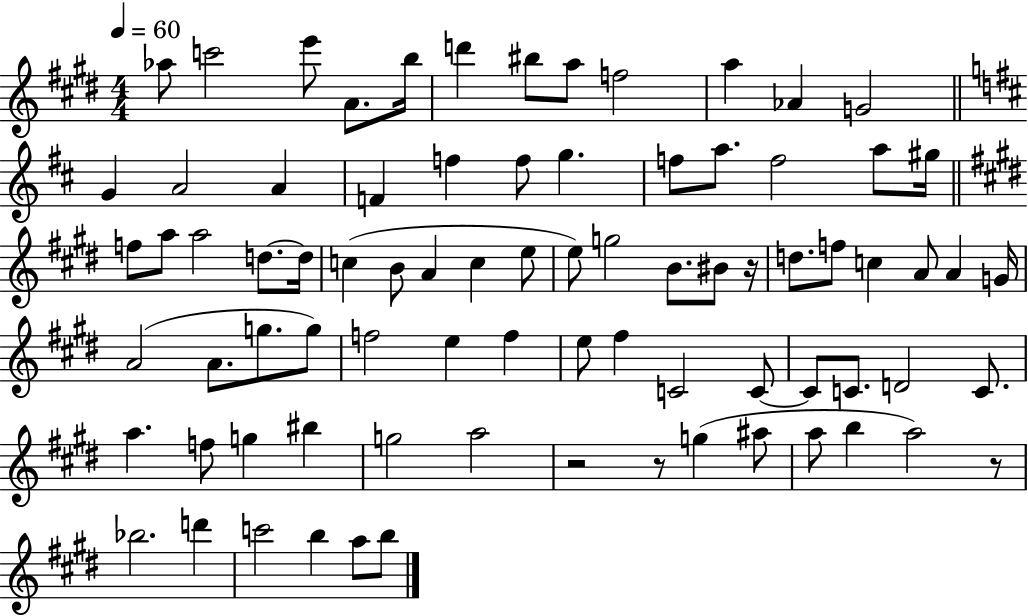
X:1
T:
M:4/4
L:1/8
Q:1/4=60
K:E
_a =c'4 e' =A3/2 b/2 | =d'2 ^b a =f4 | a2 _A2 =G4 ||
K:Bm
G2 A4 A2 | =F2 =f2 =f g3 | =f a3/2 =f4 a ^g/2 ||
K:E
=f a a4 =d3/2- =d/2 | (=c2 B A2 =c2 e | e) =g4 B3/2 ^B z/2 | =d3/2 =f =c2 A A2 =G/2 |
(A4 A3/2 =g3/2 =g) | =f4 e2 =f2 | e f2 =C4 =C- | =C =C3/2 =D4 =C3/2 |
a3 =f =g2 ^b2 | =g4 a4 | z4 z (=g2 ^a | a b2 a4) z |
_b6 =d'2 | =c'4 b2 a b |]